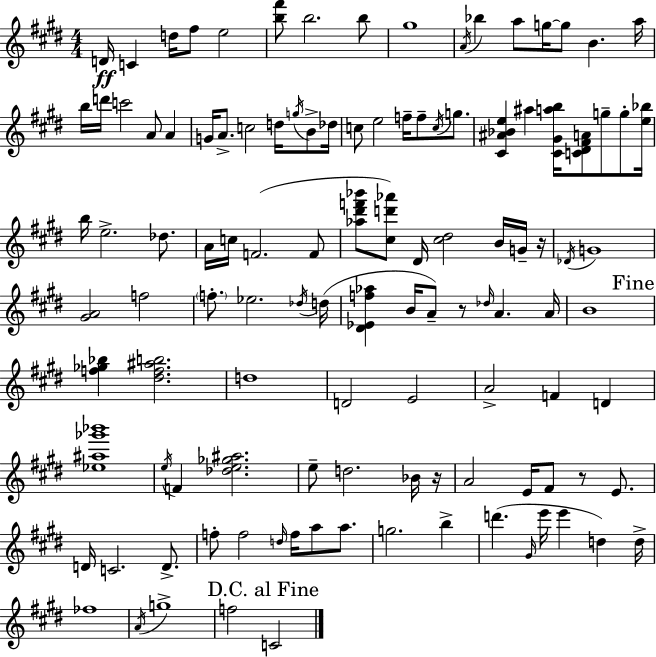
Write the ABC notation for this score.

X:1
T:
M:4/4
L:1/8
K:E
!ff!=D/2 =C2 =d/2 f e4 | [bf'] b6 b | g8 | {/A/2} _b2 a =g/2- =g =B3 a/2 |
b/2 =d'/2 =c'4 A A2 | =G/2 !accent!A3/2 =c4 =d/2 {/=g/2} !accent!B _d/2 | =c e4 !tenuto!=f/2 !tenuto!=f {/=c/2} =g3/2 | [C^A_Be]2 ^a2 [CG=a=b]/2 [=CDF=A] !tenuto!=g .=g [e_b]/2 |
b/2 !accent!e6 _d3/2 | A/2 =c/2 (=F6 =F | [_ad'=f'_b'] [c=d'_a']) ^D/2 [c^d]4 =B/2 !tenuto!=G/2 z/2 | {/_D/2} =G8 |
[GA]4 =f4 | .=f3/2 _e6 {/_d/2} (=d/2 | [D_E=f_a]2 B/2 !tenuto!=A) z {_d/2} =A3 =A/2 | B8 "^Fine"|
[=f_g_b]2 [d=f^a=b]6 | =d8 | =D4 E4 | !accent!A4 =F2 =D2 |
[_e^a_g'_b']8 | {/e/2} =F2 [_de_g^a]6 | !tenuto!e =d6 _B/2 z/2 | A4 E/2 F z E3/2 |
=D/2 =C6 !accent!=D3/2 | .=f =f4 {=d/2} =f/2 a a3/2 | =g6 !accent!b2 | (=d'3 {G/2} e'/2 e'2 =d2) !accent!=d/2 |
_f8 | {/A/2} !accent!=g8 | =f4 =C4 "^D.C. al Fine"|]